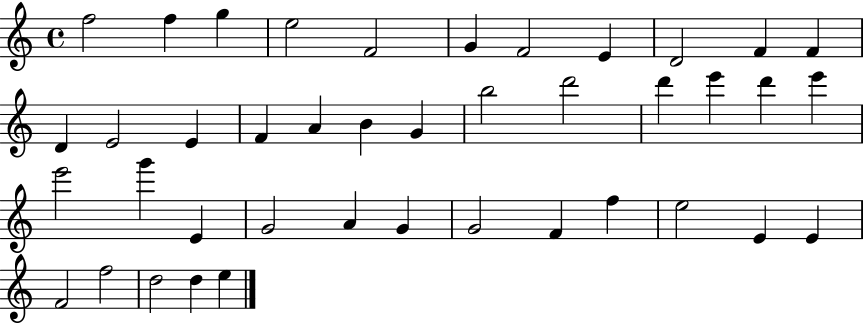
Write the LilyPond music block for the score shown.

{
  \clef treble
  \time 4/4
  \defaultTimeSignature
  \key c \major
  f''2 f''4 g''4 | e''2 f'2 | g'4 f'2 e'4 | d'2 f'4 f'4 | \break d'4 e'2 e'4 | f'4 a'4 b'4 g'4 | b''2 d'''2 | d'''4 e'''4 d'''4 e'''4 | \break e'''2 g'''4 e'4 | g'2 a'4 g'4 | g'2 f'4 f''4 | e''2 e'4 e'4 | \break f'2 f''2 | d''2 d''4 e''4 | \bar "|."
}